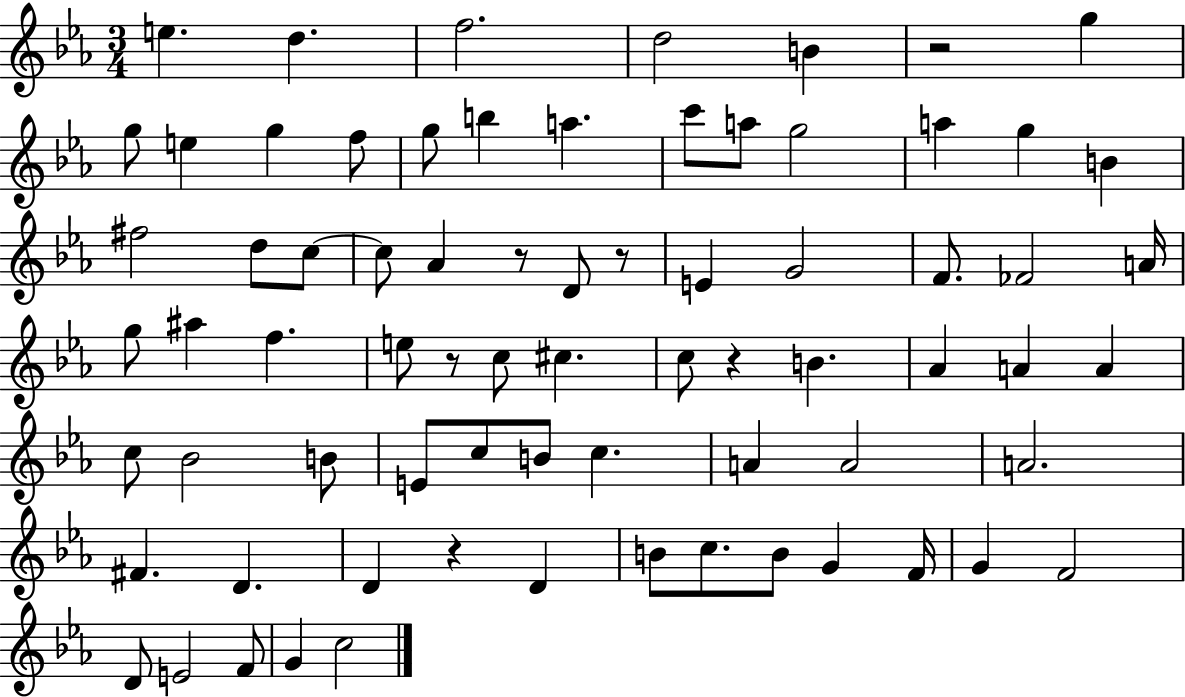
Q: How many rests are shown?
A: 6